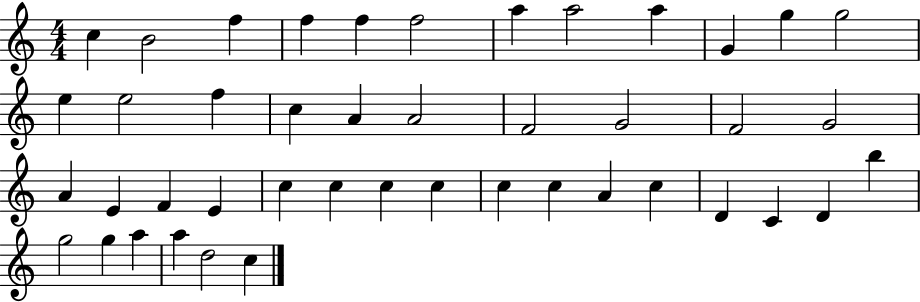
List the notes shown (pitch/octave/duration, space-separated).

C5/q B4/h F5/q F5/q F5/q F5/h A5/q A5/h A5/q G4/q G5/q G5/h E5/q E5/h F5/q C5/q A4/q A4/h F4/h G4/h F4/h G4/h A4/q E4/q F4/q E4/q C5/q C5/q C5/q C5/q C5/q C5/q A4/q C5/q D4/q C4/q D4/q B5/q G5/h G5/q A5/q A5/q D5/h C5/q